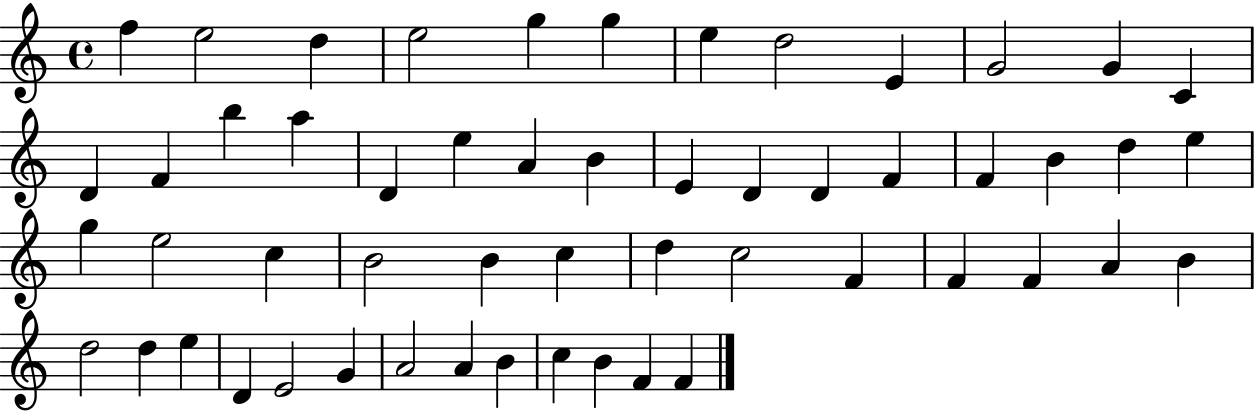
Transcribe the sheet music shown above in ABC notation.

X:1
T:
M:C
L:1/8
K:C
f2 e4 d2 | e4 g2 g2 | e2 d4 E2 | G4 G2 C2 |
D2 F2 b2 a2 | D2 e2 A2 B2 | E2 D2 D2 F2 | F2 B2 d2 e2 |
g2 e4 c2 | B4 B2 c2 | d2 c4 F2 | F2 F2 A2 B2 |
d4 d2 e2 | D2 E4 G2 | A4 A2 B2 | c2 B2 F2 F2 |]